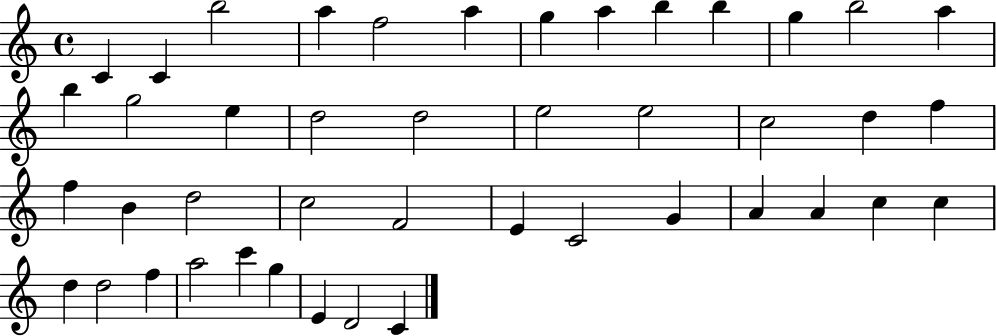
C4/q C4/q B5/h A5/q F5/h A5/q G5/q A5/q B5/q B5/q G5/q B5/h A5/q B5/q G5/h E5/q D5/h D5/h E5/h E5/h C5/h D5/q F5/q F5/q B4/q D5/h C5/h F4/h E4/q C4/h G4/q A4/q A4/q C5/q C5/q D5/q D5/h F5/q A5/h C6/q G5/q E4/q D4/h C4/q